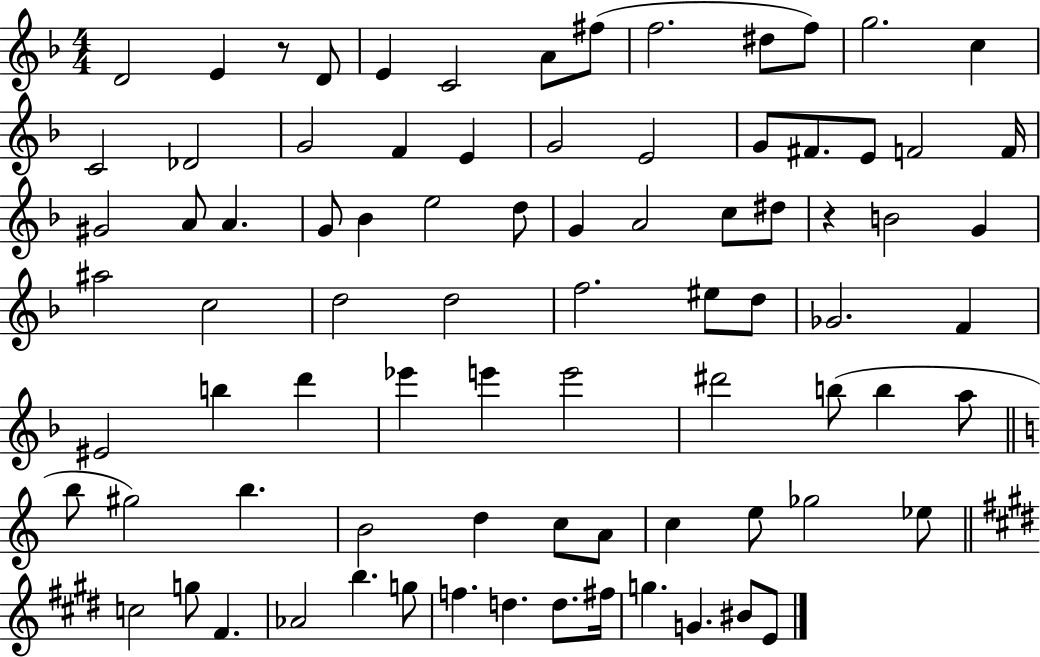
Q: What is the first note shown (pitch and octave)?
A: D4